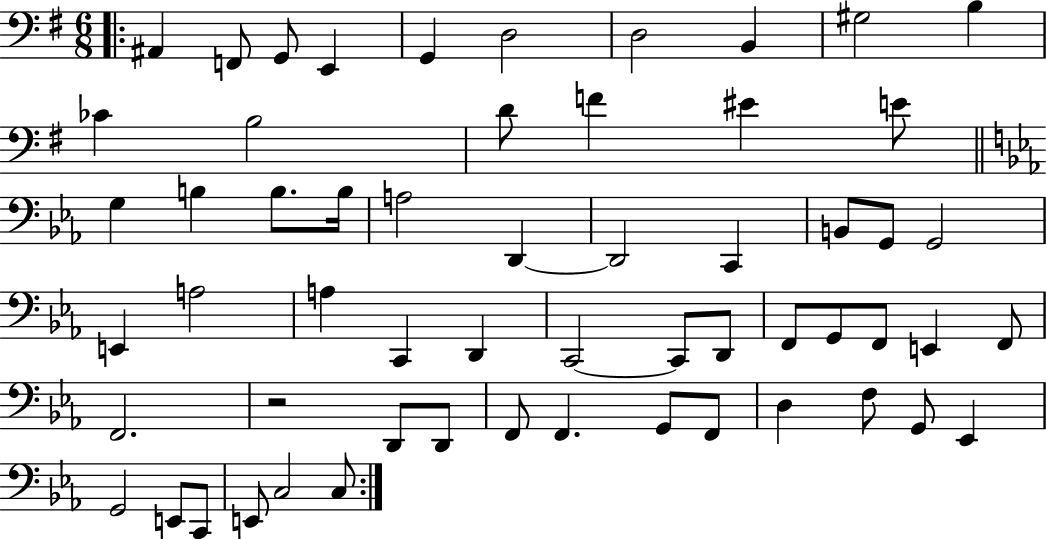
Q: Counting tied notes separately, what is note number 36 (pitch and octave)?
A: F2